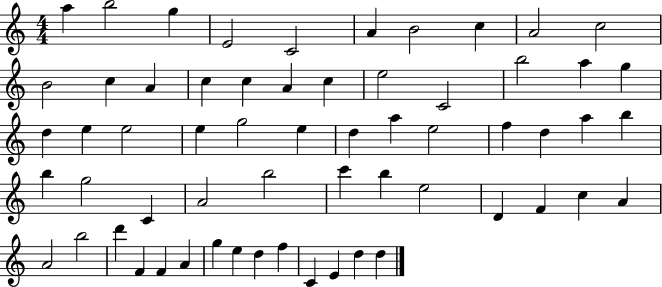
X:1
T:
M:4/4
L:1/8
K:C
a2 b4 g2 | E4 C4 | A2 B4 c2 | A4 c4 |
B4 c2 A2 | c2 c2 A2 c2 | e4 C4 | b4 a2 g2 |
d2 e2 e4 | e2 g4 e2 | d2 a2 e4 | f2 d2 a2 b2 |
b2 g4 C2 | A4 b4 | c'2 b2 e4 | D2 F2 c2 A2 |
A4 b4 | d'2 F2 F2 A2 | g2 e2 d2 f2 | C2 E2 d2 d2 |]